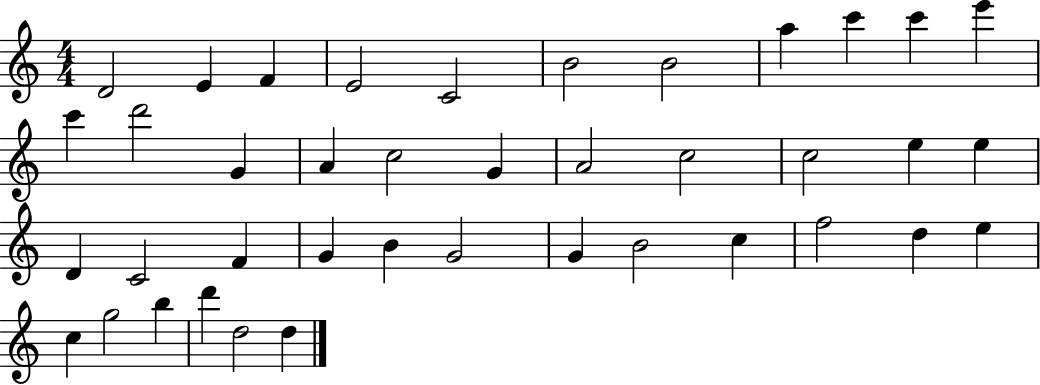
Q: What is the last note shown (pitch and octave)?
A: D5